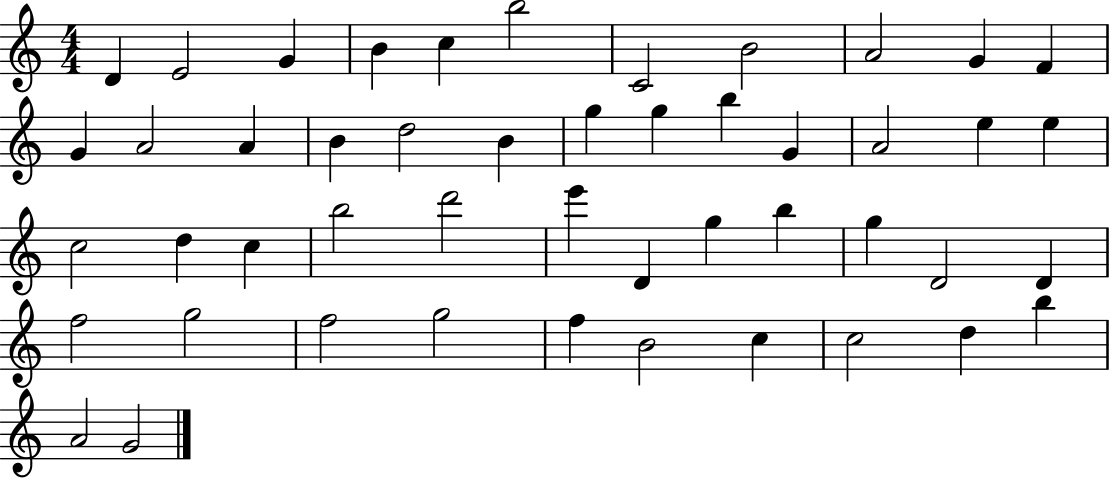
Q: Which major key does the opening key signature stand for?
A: C major